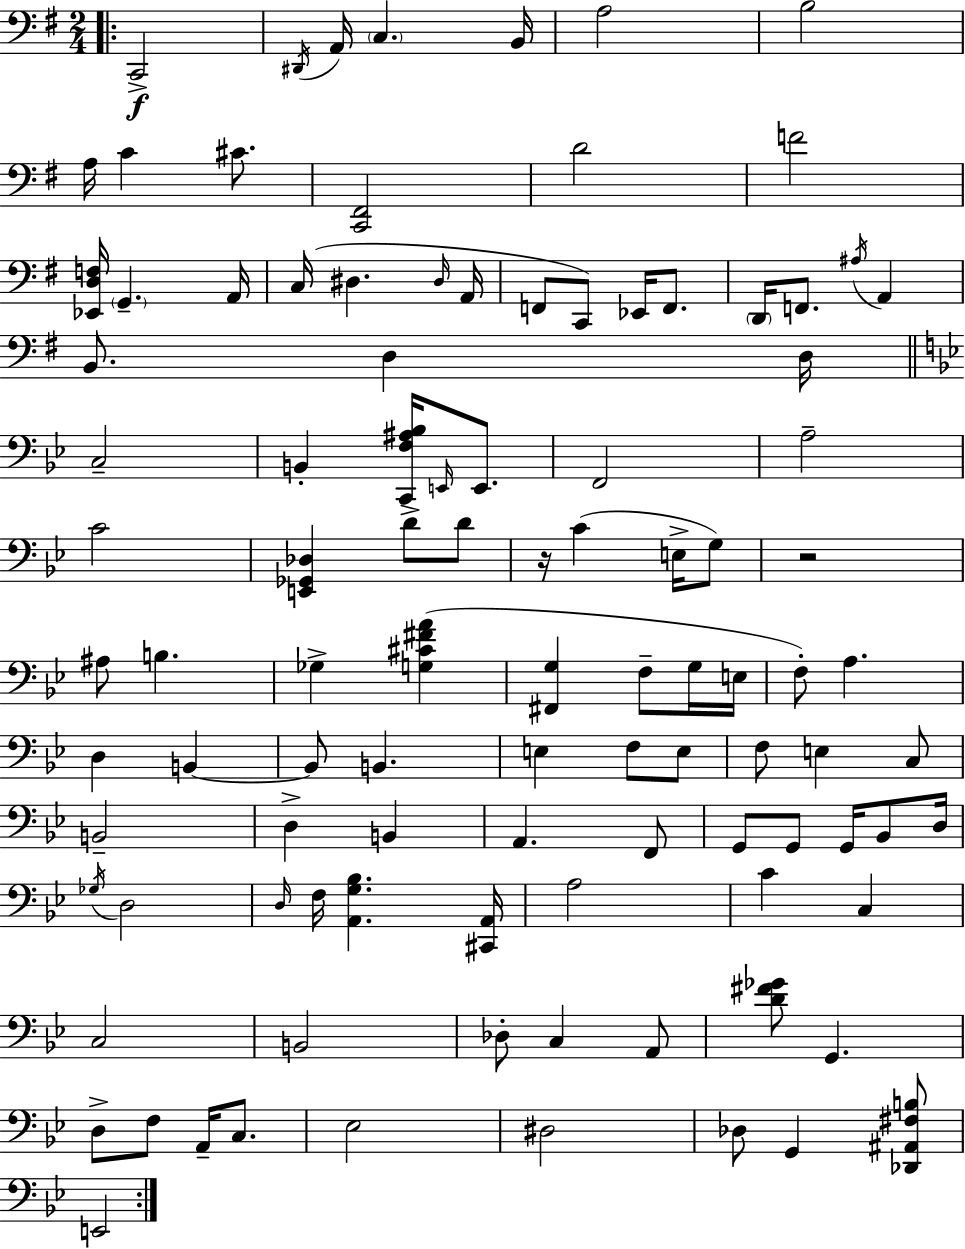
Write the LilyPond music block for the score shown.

{
  \clef bass
  \numericTimeSignature
  \time 2/4
  \key g \major
  \repeat volta 2 { \bar ".|:" c,2->\f | \acciaccatura { dis,16 } a,16 \parenthesize c4. b,16 | a2 | b2 | \break a16 c'4 cis'8. | <c, fis,>2 | d'2 | f'2 | \break <ees, d f>16 \parenthesize g,4.-- a,16 | c16( dis4. \grace { dis16 } a,16 | f,8 c,8) ees,16 f,8. | \parenthesize d,16 f,8. \acciaccatura { ais16 } a,4 | \break b,8. d4 d16 | \bar "||" \break \key bes \major c2-- | b,4-. <c, f ais bes>16 \grace { e,16 } e,8. | f,2 | a2-- | \break c'2 | <e, ges, des>4 d'8-> d'8 | r16 c'4( e16-> g8) | r2 | \break ais8 b4. | ges4-> <g cis' fis' a'>4( | <fis, g>4 f8-- g16 e16 | f8-.) a4. | \break d4 b,4~ | b,8 b,4. | e4 f8 e8 | f8 e4 c8 | \break b,2-- | d4-> b,4 | a,4. f,8 | g,8 g,8 g,16 bes,8 d16 | \break \acciaccatura { ges16 } d2 | \grace { d16 } f16 <a, g bes>4. <cis, a,>16 | a2 | c'4 c4 | \break c2 | b,2 | des8-. c4 a,8 | <d' fis' ges'>8 g,4. | \break d8-> f8 a,16-- c8. | ees2 | dis2 | des8 g,4 <des, ais, fis b>8 | \break e,2 | }
}